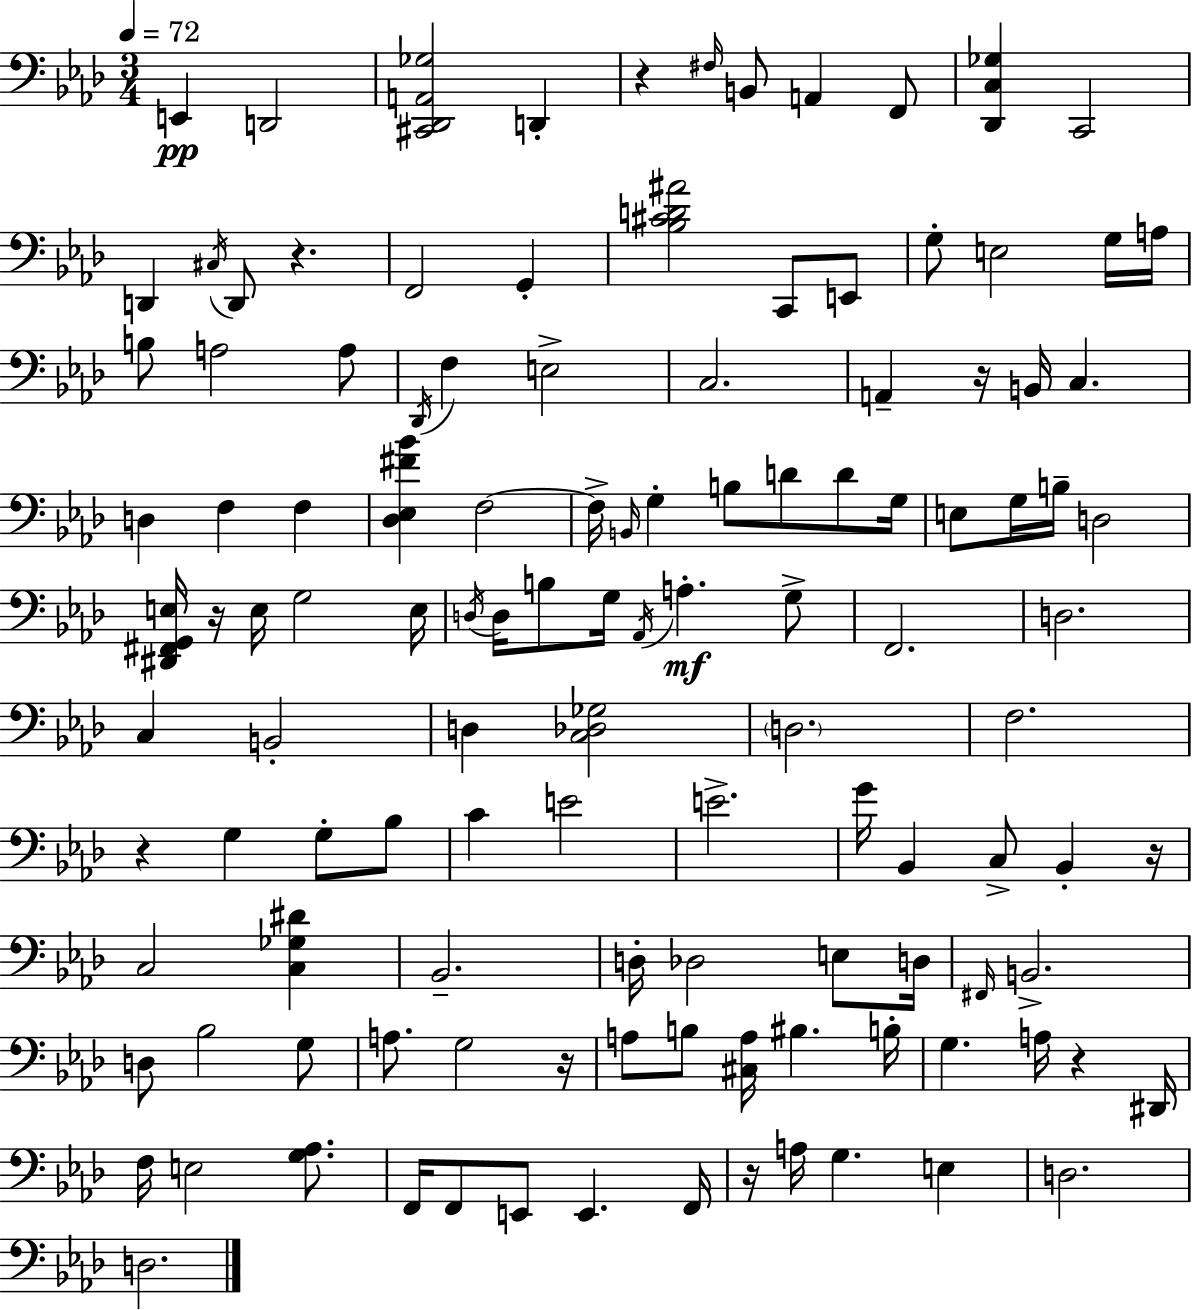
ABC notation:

X:1
T:
M:3/4
L:1/8
Q:1/4=72
K:Fm clef=bass
!pp!=E,,2 =D,,4 | [^C,,D,,=A,,_G,]4 .=D,,2 | z2 {^F,/2} =B,, =A,,2 =F,, | [D,,C,_G,]2 C,,4 |
=D,,2 {/^C,/2} =D,, z3 | F,,4 .G,,2 | [B,^C=D^A]4 =C,, =E,, | .G, =E,4 G,/2 =A,/2 |
=B, =A,4 =A, | {/D,,/2} F,2 !accent!=E,4 | C,6 | !tenuto!=A,,2 z/2 =B,,/2 C,3 |
=D,2 F,2 F,2 | [D,E,^FB]2 =F,4- | !accent!F,/2 {=B,,/2} .G,2 =B, =D =D G,/2 | =E, G,/2 !tenuto!=B,/2 =D,4 |
[^D,,^F,,G,,=E,]/2 z/2 =E,/2 G,4 =E,/2 | {/=D,/2} =D,/2 =B, G,/2 {/A,,/2} !mf!.=A,3 !accent!G, | F,,6 | =D,6 |
C,2 .=B,,4 | =D,2 [C,_D,_G,]4 | =D,6 | F,6 |
z2 G,2 .G, B, | C2 =E4 | !accent!=E6 | G/2 B,,2 !accent!C, .B,,2 z/2 |
C,4 [C,_G,^D]2 | !tenuto!B,,6 | .=D,/2 _D,4 =E, =D,/2 | {^F,,/2} !accent!=B,,6 |
=D, B,4 G, | =A,3/2 G,4 z/2 | =A, =B, [^C,=A,]/2 ^B,3 .=B,/2 | G,3 =A,/2 z2 ^D,,/2 |
F,/2 =E,4 [G,A,]3/2 | F,,/2 F,, =E,, =E,,3 F,,/2 | z/2 =A,/2 G,3 =E,2 | =D,6 |
=D,6 |]